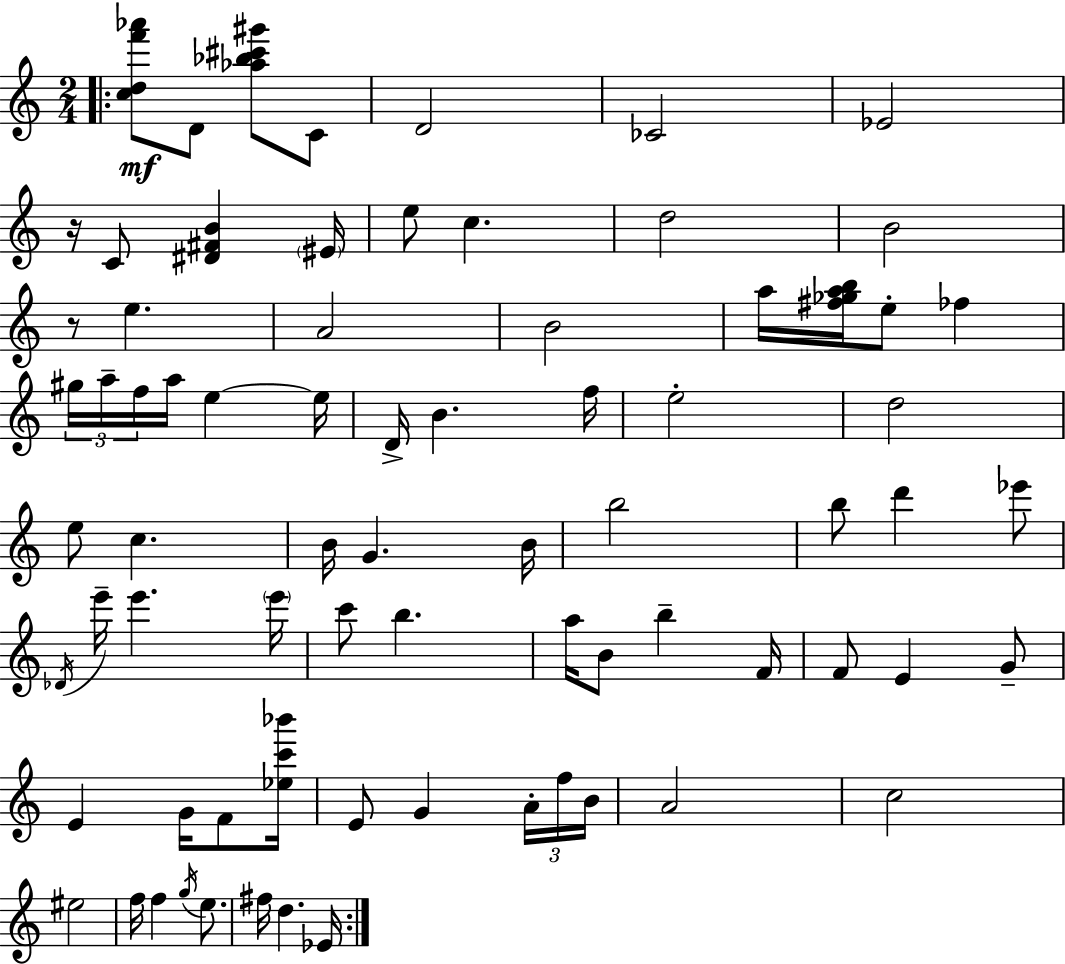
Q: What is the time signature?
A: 2/4